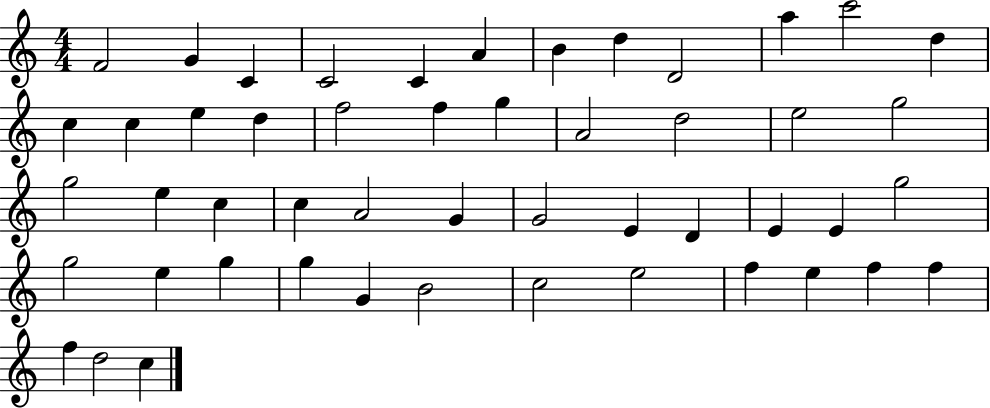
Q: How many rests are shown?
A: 0